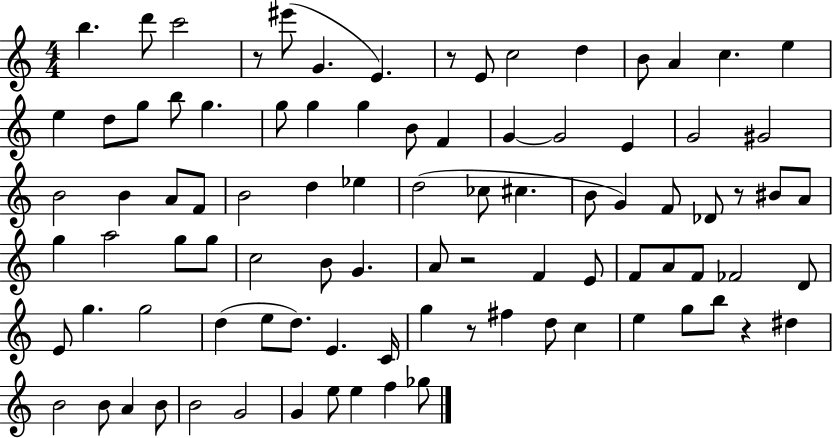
{
  \clef treble
  \numericTimeSignature
  \time 4/4
  \key c \major
  b''4. d'''8 c'''2 | r8 eis'''8( g'4. e'4.) | r8 e'8 c''2 d''4 | b'8 a'4 c''4. e''4 | \break e''4 d''8 g''8 b''8 g''4. | g''8 g''4 g''4 b'8 f'4 | g'4~ g'2 e'4 | g'2 gis'2 | \break b'2 b'4 a'8 f'8 | b'2 d''4 ees''4 | d''2( ces''8 cis''4. | b'8 g'4) f'8 des'8 r8 bis'8 a'8 | \break g''4 a''2 g''8 g''8 | c''2 b'8 g'4. | a'8 r2 f'4 e'8 | f'8 a'8 f'8 fes'2 d'8 | \break e'8 g''4. g''2 | d''4( e''8 d''8.) e'4. c'16 | g''4 r8 fis''4 d''8 c''4 | e''4 g''8 b''8 r4 dis''4 | \break b'2 b'8 a'4 b'8 | b'2 g'2 | g'4 e''8 e''4 f''4 ges''8 | \bar "|."
}